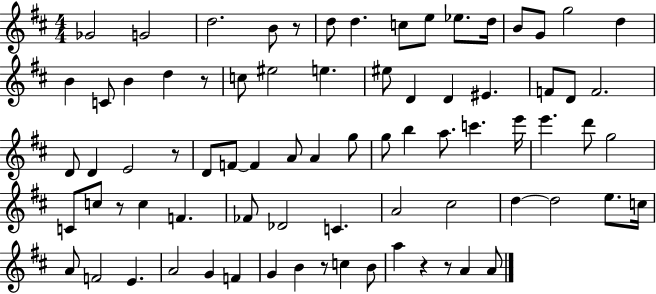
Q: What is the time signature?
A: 4/4